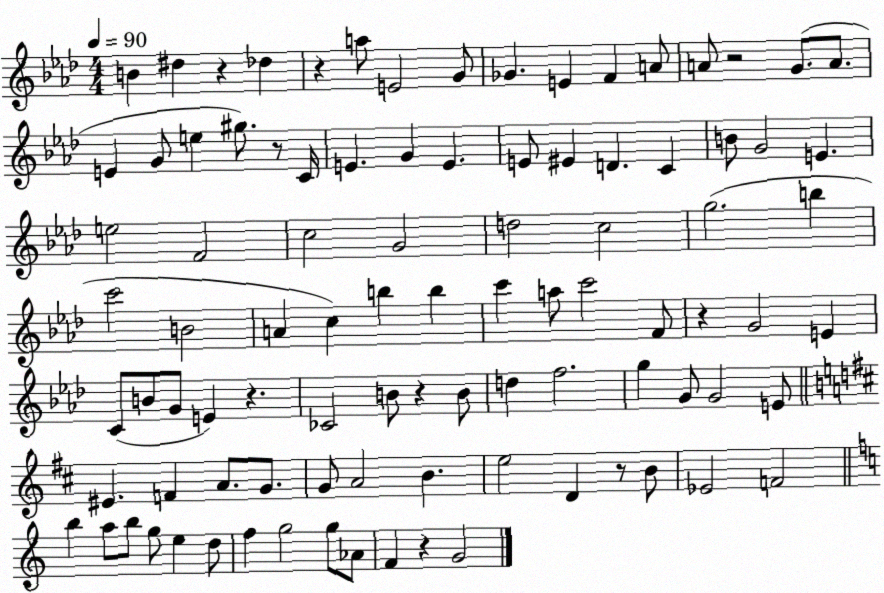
X:1
T:
M:4/4
L:1/8
Q:1/4=90
K:Ab
=B2 ^d2 z2 _d2 | z2 =a =E4 G | _G3 =E2 F2 =A | =A z4 (G3/2 =A3/2 |
=E2 G =e2 ^g3/2) z C/2 | =E3 G2 =E3 | =E ^E2 =D3 C2 | =B G4 =E3 |
=e4 F4 | c4 G4 | =d4 c4 | (g6 =b2 |
c'4 =B4 | =A2 c2) =b2 =b2 | c'2 =a c'4 F | z2 G4 =E2 |
(C =B G =E2) z3 | _C4 =B z2 =B | =d2 f6 | g2 G G4 =E ||
K:D
^E3 =F2 A3/2 G3/2 | G A4 B3 | e4 D2 z B | _E4 =F4 ||
K:C
b2 a b g e2 d | f2 g4 g _A | F2 z2 G4 |]